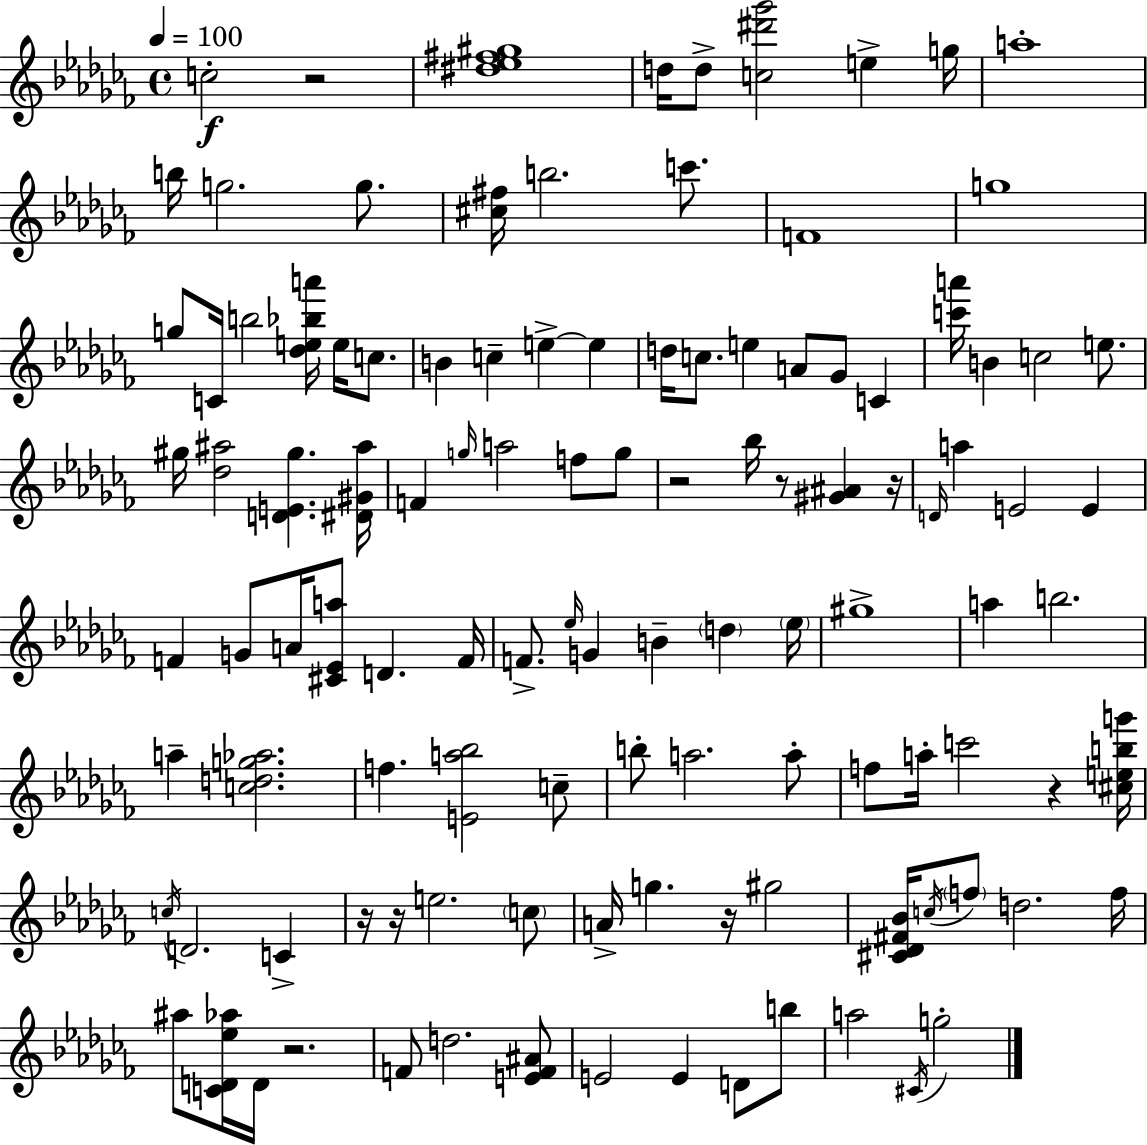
{
  \clef treble
  \time 4/4
  \defaultTimeSignature
  \key aes \minor
  \tempo 4 = 100
  c''2-.\f r2 | <dis'' ees'' fis'' gis''>1 | d''16 d''8-> <c'' dis''' ges'''>2 e''4-> g''16 | a''1-. | \break b''16 g''2. g''8. | <cis'' fis''>16 b''2. c'''8. | f'1 | g''1 | \break g''8 c'16 b''2 <des'' e'' bes'' a'''>16 e''16 c''8. | b'4 c''4-- e''4->~ e''4 | d''16 c''8. e''4 a'8 ges'8 c'4 | <c''' a'''>16 b'4 c''2 e''8. | \break gis''16 <des'' ais''>2 <d' e' gis''>4. <dis' gis' ais''>16 | f'4 \grace { g''16 } a''2 f''8 g''8 | r2 bes''16 r8 <gis' ais'>4 r16 | \grace { d'16 } a''4 e'2 e'4 | \break f'4 g'8 a'16 <cis' ees' a''>8 d'4. f'16 | f'8.-> \grace { ees''16 } g'4 b'4-- \parenthesize d''4 \parenthesize ees''16 | gis''1-> | a''4 b''2. | \break a''4-- <c'' d'' g'' aes''>2. | f''4. <e' a'' bes''>2 c''8-- | b''8-. a''2. a''8-. | f''8 a''16-. c'''2 r4 <cis'' e'' b'' g'''>16 | \break \acciaccatura { c''16 } d'2. c'4-> | r16 r16 e''2. \parenthesize c''8 | a'16-> g''4. r16 gis''2 | <cis' des' fis' bes'>16 \acciaccatura { c''16 } \parenthesize f''8 d''2. f''16 | \break ais''8 <c' d' ees'' aes''>16 d'16 r2. | f'8 d''2. <e' f' ais'>8 | e'2 e'4 d'8 b''8 | a''2 \acciaccatura { cis'16 } g''2-. | \break \bar "|."
}